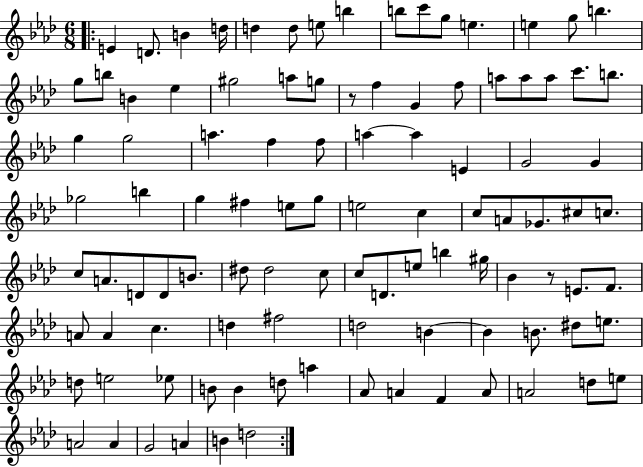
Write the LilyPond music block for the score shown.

{
  \clef treble
  \numericTimeSignature
  \time 6/8
  \key aes \major
  \repeat volta 2 { \bar ".|:" e'4 d'8. b'4 d''16 | d''4 d''8 e''8 b''4 | b''8 c'''8 g''8 e''4. | e''4 g''8 b''4. | \break g''8 b''8 b'4 ees''4 | gis''2 a''8 g''8 | r8 f''4 g'4 f''8 | a''8 a''8 a''8 c'''8. b''8. | \break g''4 g''2 | a''4. f''4 f''8 | a''4~ a''4 e'4 | g'2 g'4 | \break ges''2 b''4 | g''4 fis''4 e''8 g''8 | e''2 c''4 | c''8 a'8 ges'8. cis''8 c''8. | \break c''8 a'8. d'8 d'8 b'8. | dis''8 dis''2 c''8 | c''8 d'8. e''8 b''4 gis''16 | bes'4 r8 e'8. f'8. | \break a'8 a'4 c''4. | d''4 fis''2 | d''2 b'4~ | b'4 b'8. dis''8 e''8. | \break d''8 e''2 ees''8 | b'8 b'4 d''8 a''4 | aes'8 a'4 f'4 a'8 | a'2 d''8 e''8 | \break a'2 a'4 | g'2 a'4 | b'4 d''2 | }
}